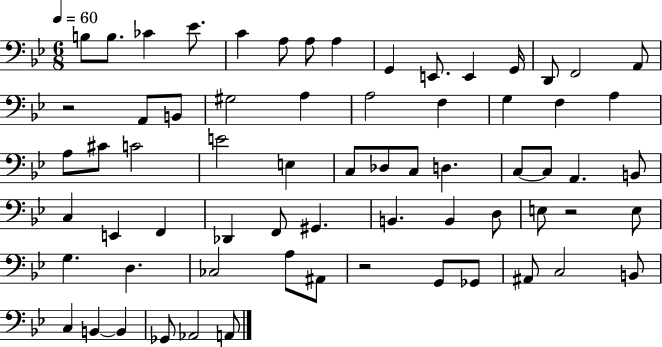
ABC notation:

X:1
T:
M:6/8
L:1/8
Q:1/4=60
K:Bb clef=bass
=B, =B,3/2 _C2 E3/2 | C2 A, A, A,2 | G,,2 =E,,3/2 =E,,2 G,,/2 | D,, F,,4 A,, |
z4 A,, =B,, | ^G,4 A,2 | A,4 F,2 | G,2 F,2 A,2 |
A, ^C =C4 | =E4 =E,2 | C, _D, C, =D,3 | C,- C, A,,3 =B,, |
C,2 =E,,2 F,,2 | _D,,2 F,, ^G,,3 | =B,,3 =B,,2 D, | =E, z4 =E, |
G,3 D,3 | _C,4 A, ^A,, | z4 G,, _G,, | ^A,, C,4 =B,, |
C,2 =B,,2- =B,,2 | _G,, _A,,4 =A,, |]